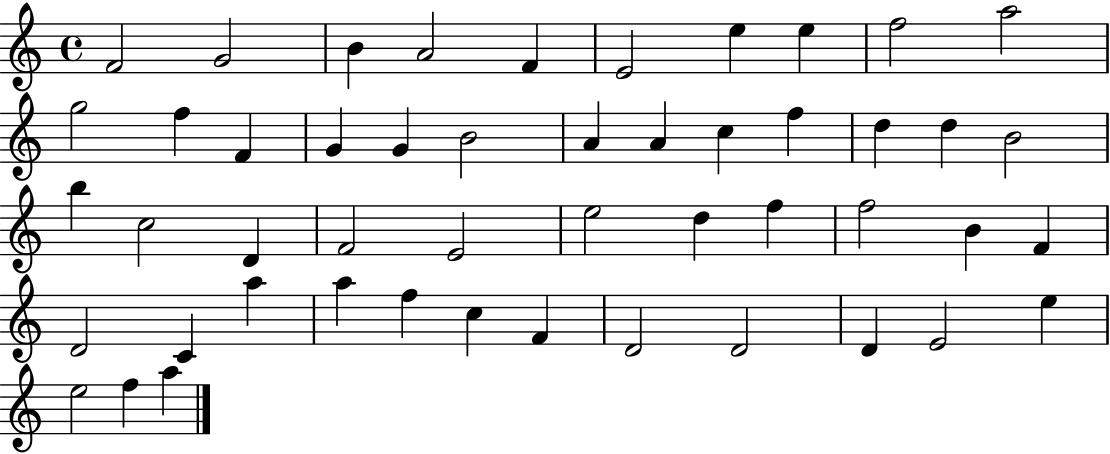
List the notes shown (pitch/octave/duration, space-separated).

F4/h G4/h B4/q A4/h F4/q E4/h E5/q E5/q F5/h A5/h G5/h F5/q F4/q G4/q G4/q B4/h A4/q A4/q C5/q F5/q D5/q D5/q B4/h B5/q C5/h D4/q F4/h E4/h E5/h D5/q F5/q F5/h B4/q F4/q D4/h C4/q A5/q A5/q F5/q C5/q F4/q D4/h D4/h D4/q E4/h E5/q E5/h F5/q A5/q